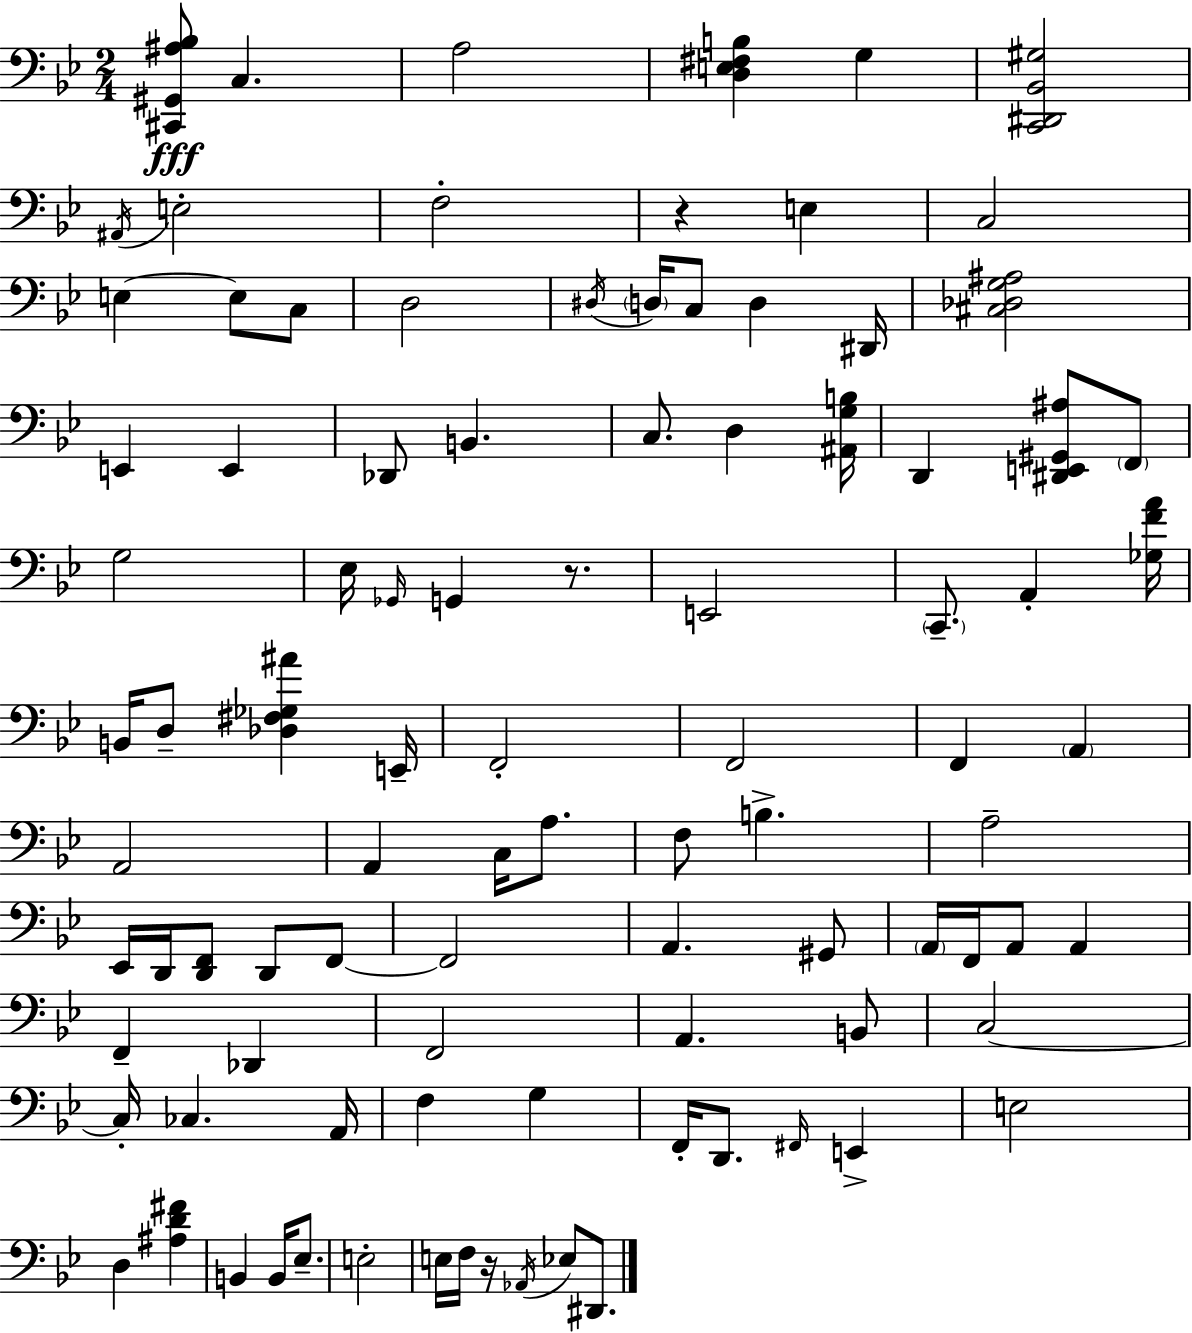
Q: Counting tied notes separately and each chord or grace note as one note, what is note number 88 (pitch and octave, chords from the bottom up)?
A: E3